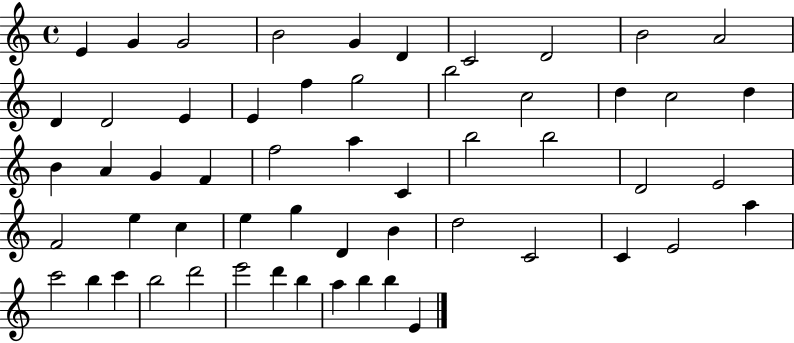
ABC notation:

X:1
T:
M:C
L:1/8
K:C
E2 G2 G4 | B4 G2 D2 | C4 D4 | B4 A4 |
D2 D4 E2 | E2 f2 g4 | b4 c4 | d2 c4 d2 |
B2 A2 G2 F2 | f4 a2 C2 | b4 b4 | D4 E4 |
F4 e2 c2 | e2 g2 D2 B2 | d4 C4 | C2 E4 a2 |
c'4 b2 c'2 | b4 d'4 | e'4 d'2 b2 | a2 b2 b2 E2 |]